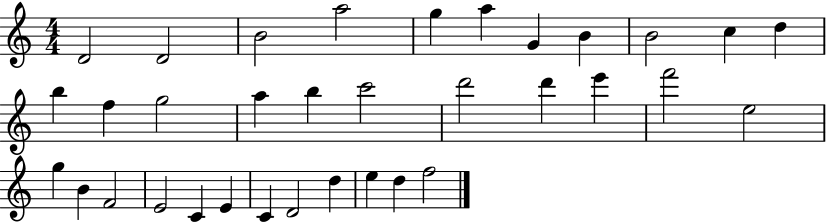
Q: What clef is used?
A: treble